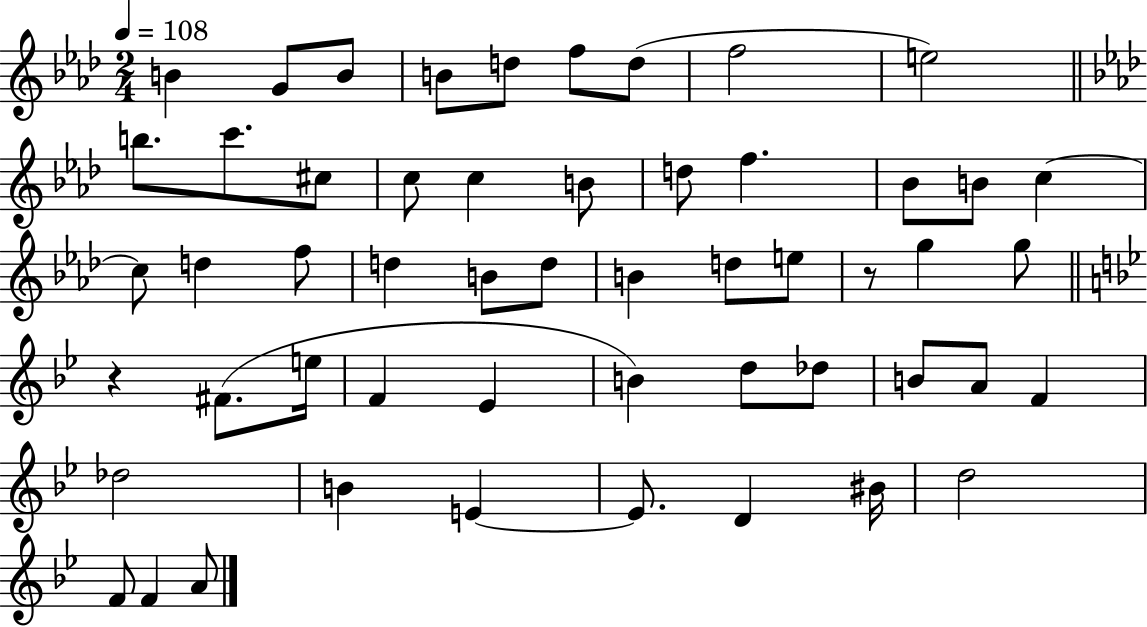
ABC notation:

X:1
T:
M:2/4
L:1/8
Q:1/4=108
K:Ab
=B2 G =B | =B =d f (=d | f4 | =e4) ||
K:Ab
=b3/2 c'3/2 ^c | c c2 =B | =d f3 | B =B c2- |
c =d2 f | =d2 =B =d | =B2 =d =e | z g2 g ||
K:Gm
z2 (^F3/2 =e/2 | F2 E2 | =B2) d _d | =B A F2 |
_d4 | =B2 =E2- | =E3/2 D2 ^B/2 | d4 |
F F2 A |]